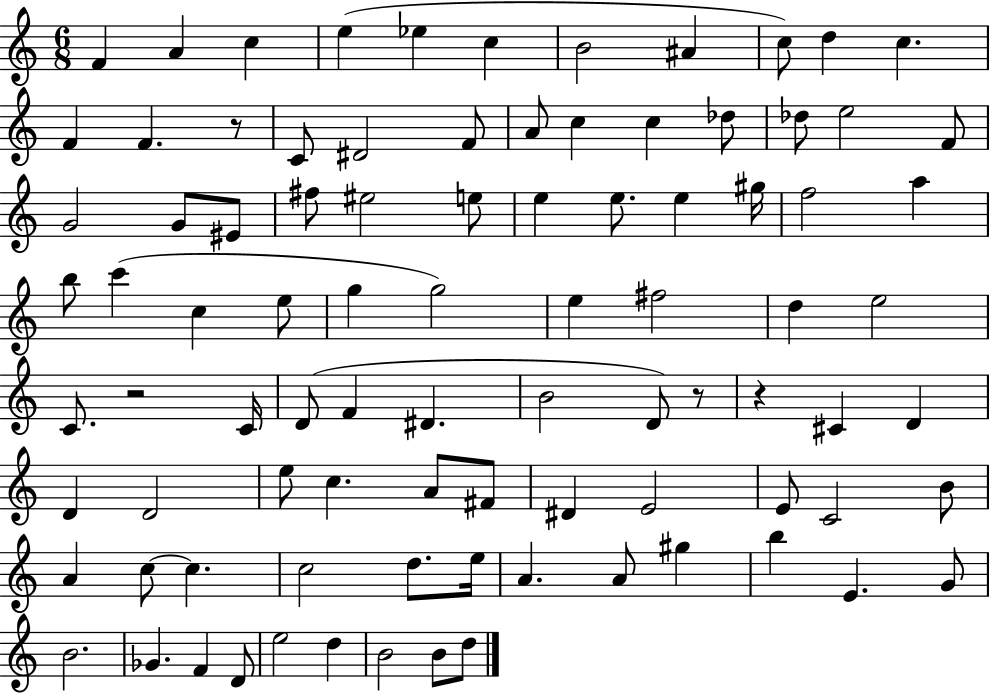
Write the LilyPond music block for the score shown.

{
  \clef treble
  \numericTimeSignature
  \time 6/8
  \key c \major
  f'4 a'4 c''4 | e''4( ees''4 c''4 | b'2 ais'4 | c''8) d''4 c''4. | \break f'4 f'4. r8 | c'8 dis'2 f'8 | a'8 c''4 c''4 des''8 | des''8 e''2 f'8 | \break g'2 g'8 eis'8 | fis''8 eis''2 e''8 | e''4 e''8. e''4 gis''16 | f''2 a''4 | \break b''8 c'''4( c''4 e''8 | g''4 g''2) | e''4 fis''2 | d''4 e''2 | \break c'8. r2 c'16 | d'8( f'4 dis'4. | b'2 d'8) r8 | r4 cis'4 d'4 | \break d'4 d'2 | e''8 c''4. a'8 fis'8 | dis'4 e'2 | e'8 c'2 b'8 | \break a'4 c''8~ c''4. | c''2 d''8. e''16 | a'4. a'8 gis''4 | b''4 e'4. g'8 | \break b'2. | ges'4. f'4 d'8 | e''2 d''4 | b'2 b'8 d''8 | \break \bar "|."
}